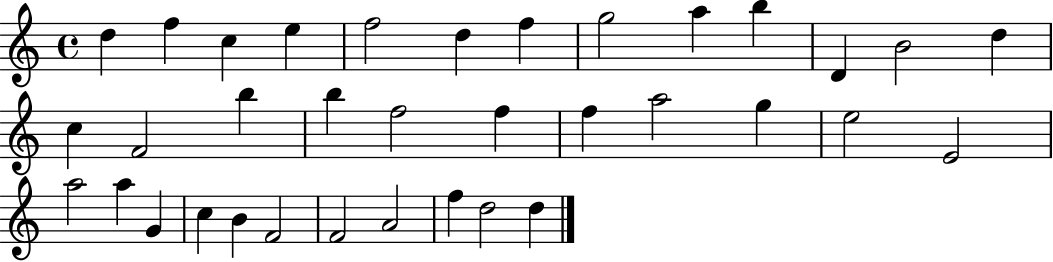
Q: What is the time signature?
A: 4/4